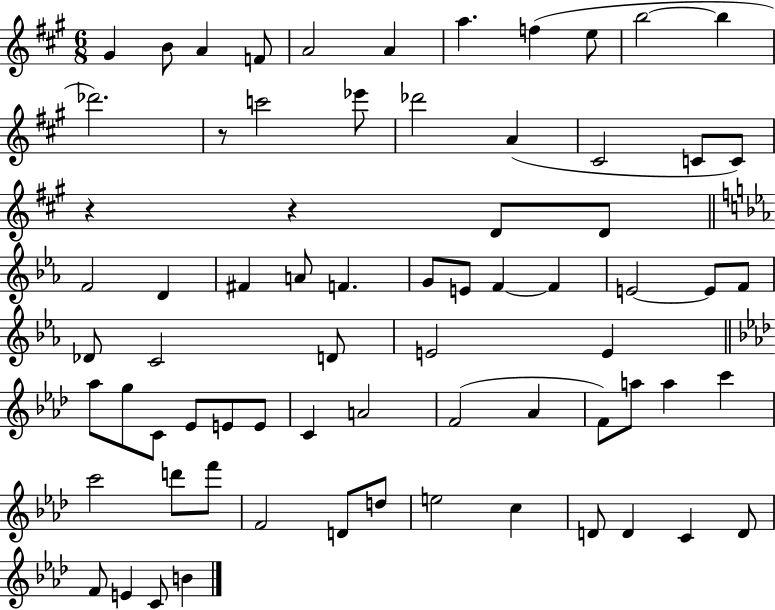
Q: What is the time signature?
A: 6/8